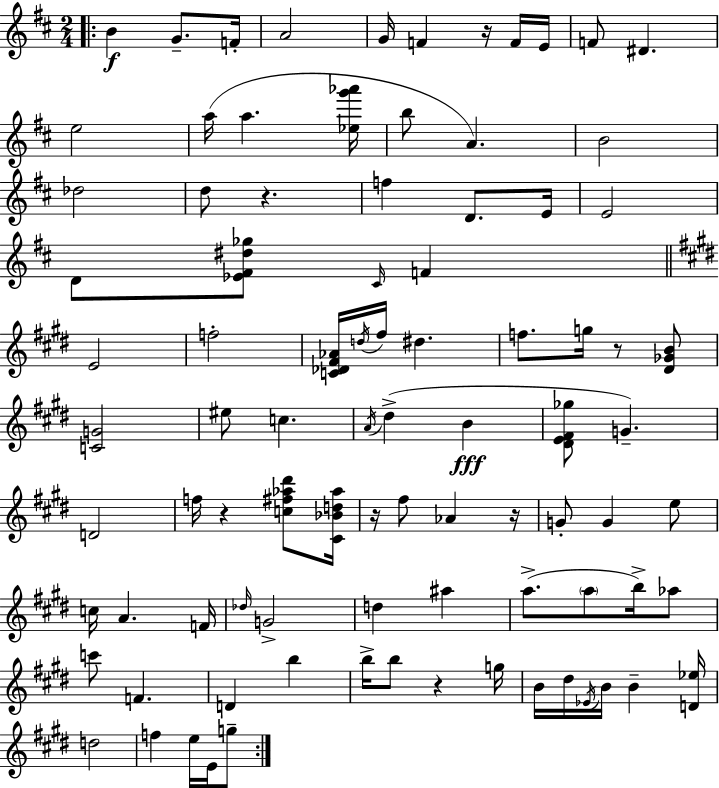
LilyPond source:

{
  \clef treble
  \numericTimeSignature
  \time 2/4
  \key d \major
  \repeat volta 2 { \bar ".|:" b'4\f g'8.-- f'16-. | a'2 | g'16 f'4 r16 f'16 e'16 | f'8 dis'4. | \break e''2 | a''16( a''4. <ees'' g''' aes'''>16 | b''8 a'4.) | b'2 | \break des''2 | d''8 r4. | f''4 d'8. e'16 | e'2 | \break d'8 <ees' fis' dis'' ges''>8 \grace { cis'16 } f'4 | \bar "||" \break \key e \major e'2 | f''2-. | <c' des' fis' aes'>16 \acciaccatura { d''16 } fis''16 dis''4. | f''8. g''16 r8 <dis' ges' b'>8 | \break <c' g'>2 | eis''8 c''4. | \acciaccatura { a'16 }( dis''4-> b'4\fff | <dis' e' fis' ges''>8 g'4.--) | \break d'2 | f''16 r4 <c'' fis'' aes'' dis'''>8 <cis' bes' d'' aes''>16 | r16 fis''8 aes'4 r16 | g'8-. g'4 e''8 | \break c''16 a'4. f'16 | \grace { des''16 } g'2-> | d''4 ais''4 | a''8.->( \parenthesize a''8 b''16->) aes''8 | \break c'''8 f'4. | d'4 b''4 | b''16-> b''8 r4 g''16 | b'16 dis''16 \acciaccatura { ees'16 } b'16 b'4-- <d' ees''>16 | \break d''2 | f''4 e''16 e'16 g''8-- | }
}